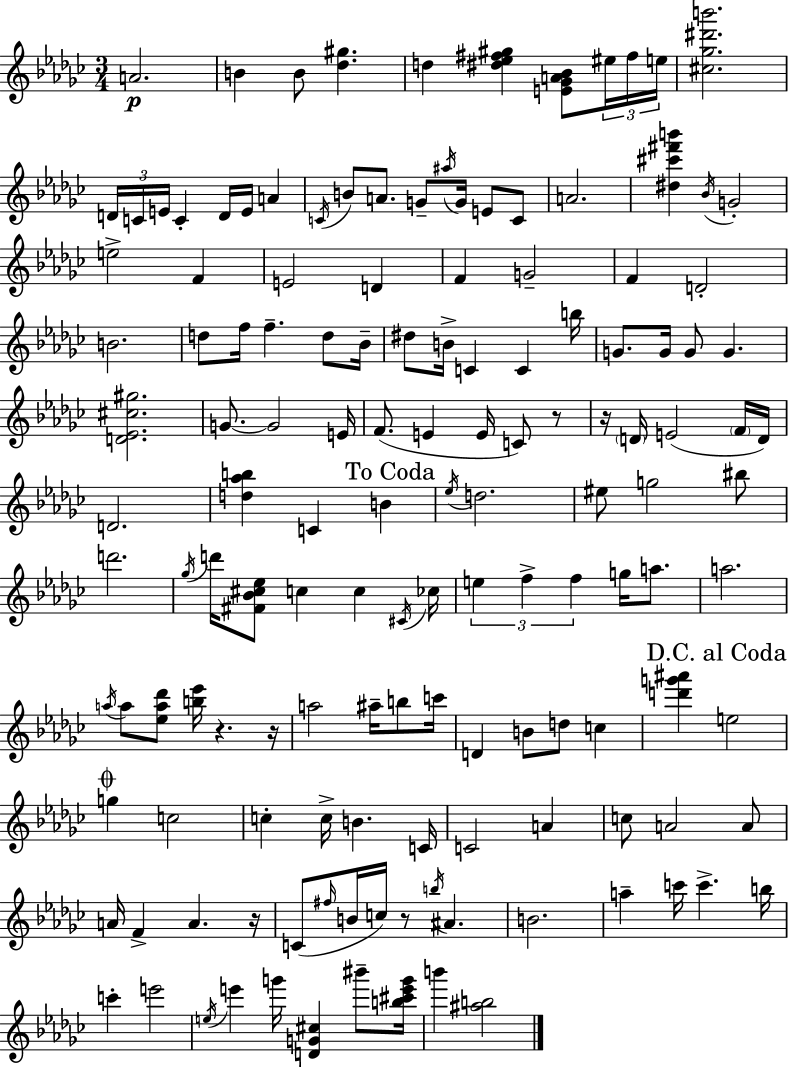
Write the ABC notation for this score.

X:1
T:
M:3/4
L:1/8
K:Ebm
!p!=A6 | =B2 =B [d^g]3 | =d2 [^de^f^g]2 [=E_G=AB] (3^e/2 ^f/2 =e/2 | [^cg^d'=b']6 |
(3=D/2 =C/2 =E/2 .=C2 =D/2 =E/2 =A2 | {/=C/2} =B =A3/2 !tenuto!=G {/^a/2} =G/2 =E =C | =A6 | [^d^c'^f'=b']2 {/_B/2} .=G4 |
!accent!=e4 F2 | =E4 =D2 | F2 !tenuto!=G4 | F2 .=D4 |
=B6 | =d f/2 !tenuto!f3 =d !tenuto!B/2 | ^d !accent!=B/2 =C2 =C2 =b/2 | =G3/2 =G/2 =G =G3 |
[=DE^c^g]6 | =G3/2- =G4 =E/2 | (F3/2 =E2 =E/2 =C) z | z/2 =D/2 (=E4 F/2 =D/2) |
=D6 | [=da=b]2 =C2 =B2 "^To Coda"| {/e/2} =d6 | ^e =g4 ^b |
=d'6 | {/g/2} =d'/2 [^FB^ce] =c2 =c2 {/^C/2} _c/2 | (3=e2 !accent!f2 f2 =g/2 =a3/2 | =a6 |
{/=a/2} =a [e=ad'] [=be']/2 z3 z/2 | =a4 !tenuto!^a/2 =b =c'/2 | =D2 =B =d =c2 | [=d'=g'^a']2 =e4 "^D.C. al Coda"|
!coda!=g2 =c4 | .=c2 !accent!=c/2 =B3 =C/2 | =C4 =A2 | =c =A4 =A |
=A/2 !accent!F2 =A3 z/2 | (=C {^f/2} =B/2 =c/2) z {/=b/2} ^A3 | =B6 | !tenuto!=a2 =c'/2 !accent!=c'3 =b/2 |
.=c'2 =e'4 | {/=e/2} =e'2 =g'/2 [=D=G^c]2 !tenuto!^b' [=b^c'=e'=g']/2 | =b'2 [^a=b]4 |]